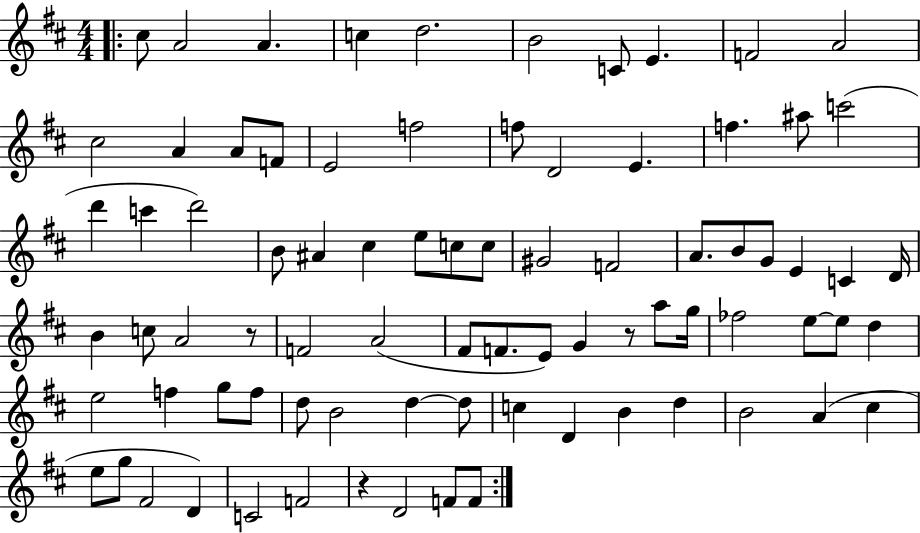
{
  \clef treble
  \numericTimeSignature
  \time 4/4
  \key d \major
  \repeat volta 2 { \bar ".|:" cis''8 a'2 a'4. | c''4 d''2. | b'2 c'8 e'4. | f'2 a'2 | \break cis''2 a'4 a'8 f'8 | e'2 f''2 | f''8 d'2 e'4. | f''4. ais''8 c'''2( | \break d'''4 c'''4 d'''2) | b'8 ais'4 cis''4 e''8 c''8 c''8 | gis'2 f'2 | a'8. b'8 g'8 e'4 c'4 d'16 | \break b'4 c''8 a'2 r8 | f'2 a'2( | fis'8 f'8. e'8) g'4 r8 a''8 g''16 | fes''2 e''8~ e''8 d''4 | \break e''2 f''4 g''8 f''8 | d''8 b'2 d''4~ d''8 | c''4 d'4 b'4 d''4 | b'2 a'4( cis''4 | \break e''8 g''8 fis'2 d'4) | c'2 f'2 | r4 d'2 f'8 f'8 | }
}